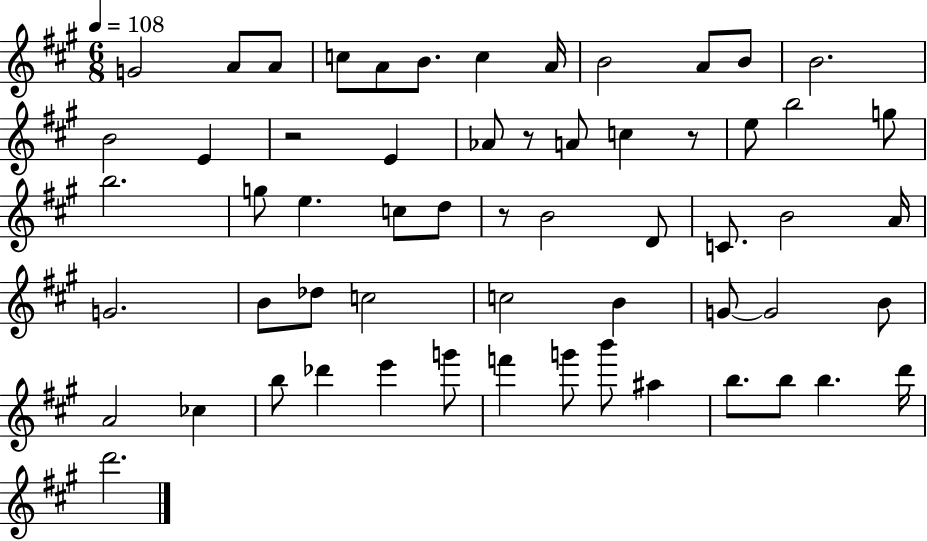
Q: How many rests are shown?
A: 4